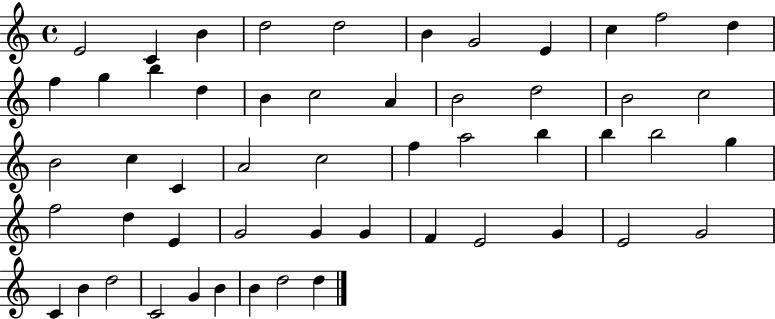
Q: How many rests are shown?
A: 0